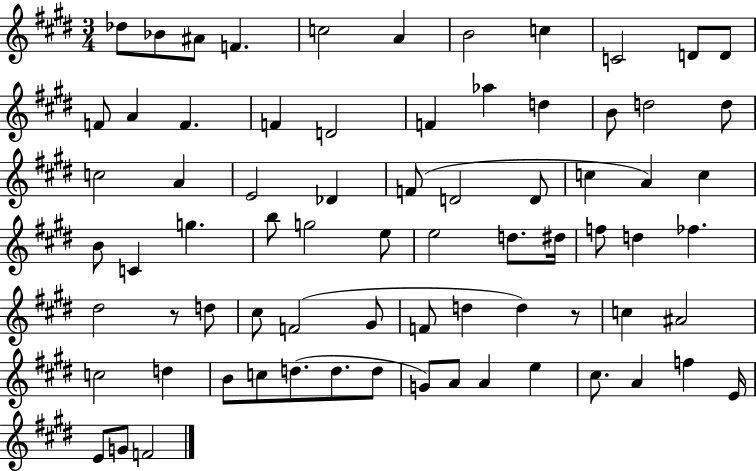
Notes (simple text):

Db5/e Bb4/e A#4/e F4/q. C5/h A4/q B4/h C5/q C4/h D4/e D4/e F4/e A4/q F4/q. F4/q D4/h F4/q Ab5/q D5/q B4/e D5/h D5/e C5/h A4/q E4/h Db4/q F4/e D4/h D4/e C5/q A4/q C5/q B4/e C4/q G5/q. B5/e G5/h E5/e E5/h D5/e. D#5/s F5/e D5/q Fb5/q. D#5/h R/e D5/e C#5/e F4/h G#4/e F4/e D5/q D5/q R/e C5/q A#4/h C5/h D5/q B4/e C5/e D5/e. D5/e. D5/e G4/e A4/e A4/q E5/q C#5/e. A4/q F5/q E4/s E4/e G4/e F4/h